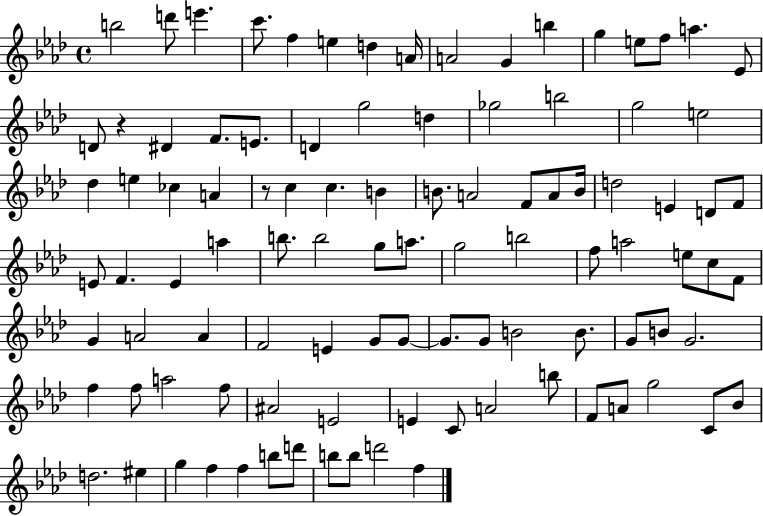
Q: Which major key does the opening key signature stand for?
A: Ab major